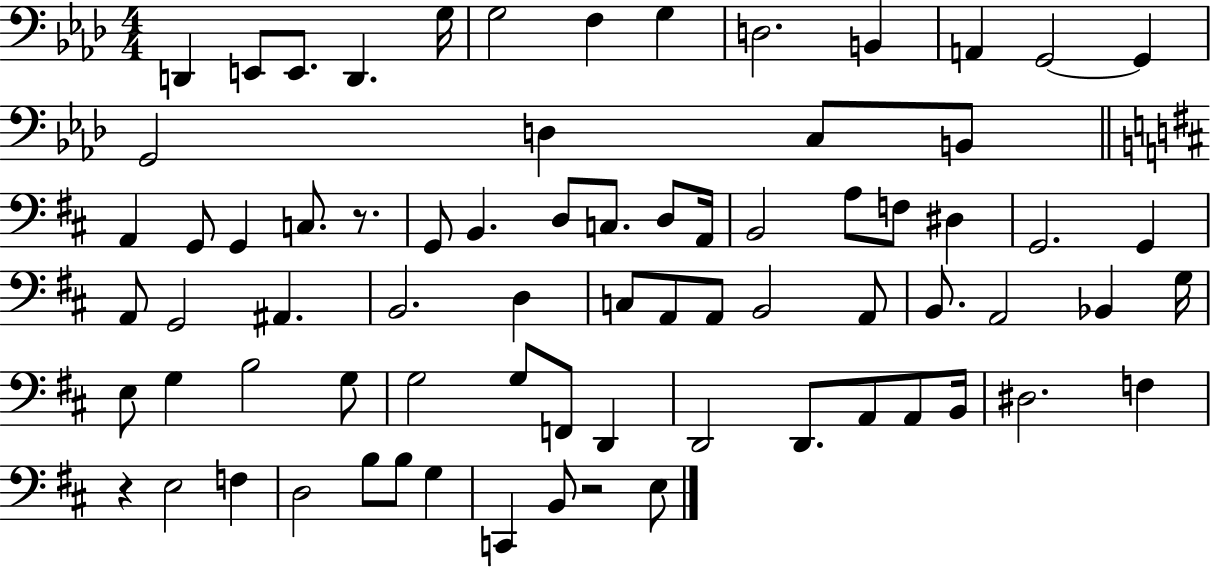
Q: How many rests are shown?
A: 3